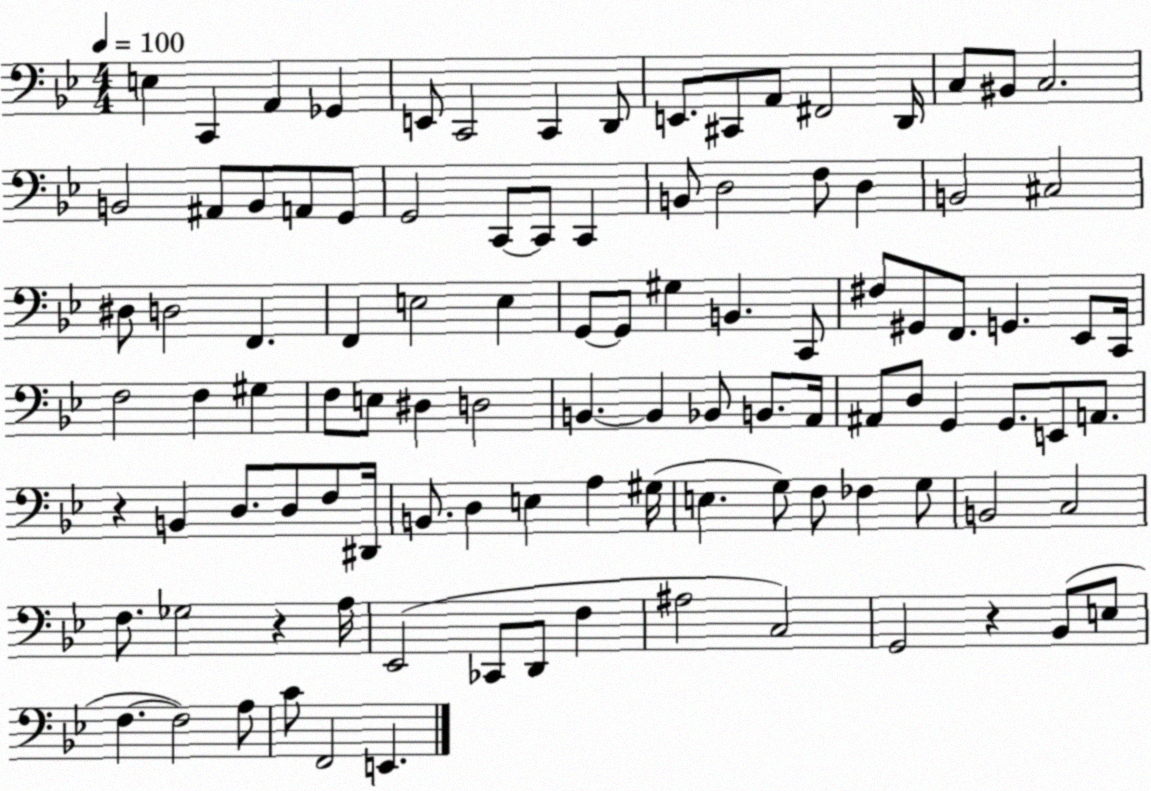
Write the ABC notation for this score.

X:1
T:
M:4/4
L:1/8
Q:1/4=100
K:Bb clef=bass
=E,2 C,,2 A,,2 _G,,2 | =E,, C,,4 C,,2 D,, | =E,,3/2 ^C,, A,, ^F,,4 D,,/2 | C, ^B,, C,6 |
=B,,4 ^A,, =B,, =A,, G,, | G,,4 C,,- C,, C,,2 | =B,, D,4 F, D,2 | =B,,4 ^C,4 |
^D, =D,4 F,,3 | F,,2 =E,4 =E,2 | G,,- G,, ^G,2 =B,,3 C,, | ^F, ^G,, =F,,3/2 =G,,3 E,, C,,/2 |
F,4 F,2 ^G,2 | F, =E, ^D,2 =D,4 | =B,,3- =B,,2 _B,, =B,,3/2 A,,/2 | ^A,, D, G,,2 G,,3/2 =E,, =A,,3/2 |
z2 =B,,2 D,3/2 D, F, ^D,,/2 | =B,,3/2 D,2 =E,2 A,2 (^G,/2 | =E,3 G,) F, _F,2 G, | =B,,4 C,4 |
F,3/2 _G,4 z2 A,/2 | (E,,4 _C,, D,, F,2 | ^A,4 C,4) | G,,4 z2 (B,, =E, |
F,3- F,4) A, | C F,,4 =E,,3 |]